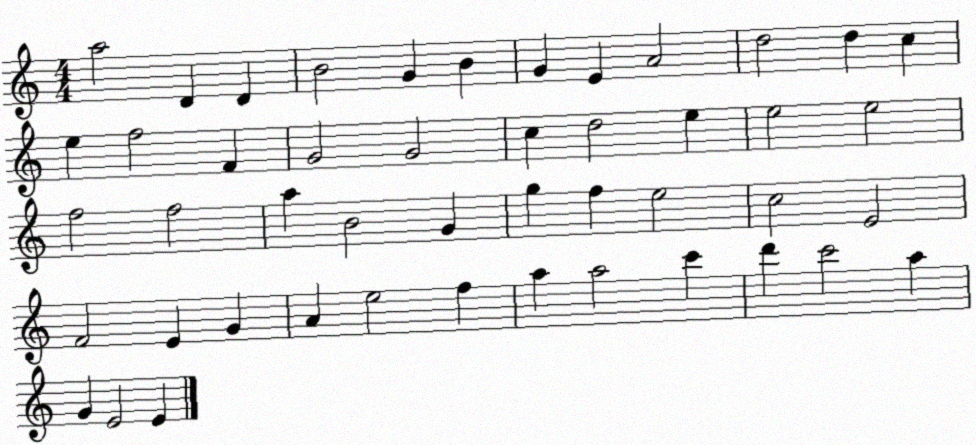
X:1
T:
M:4/4
L:1/8
K:C
a4 D2 D2 | B4 G2 B2 | G2 E2 A4 | d4 d2 c2 |
e2 f4 F2 | G4 G4 | c2 d4 e2 | e4 e4 |
f4 f4 | a2 B4 G2 | g2 f2 e4 | c4 E4 |
F4 E2 G2 | A2 e4 f2 | a2 a4 c'2 | d'2 c'4 a2 |
G2 E4 E2 |]